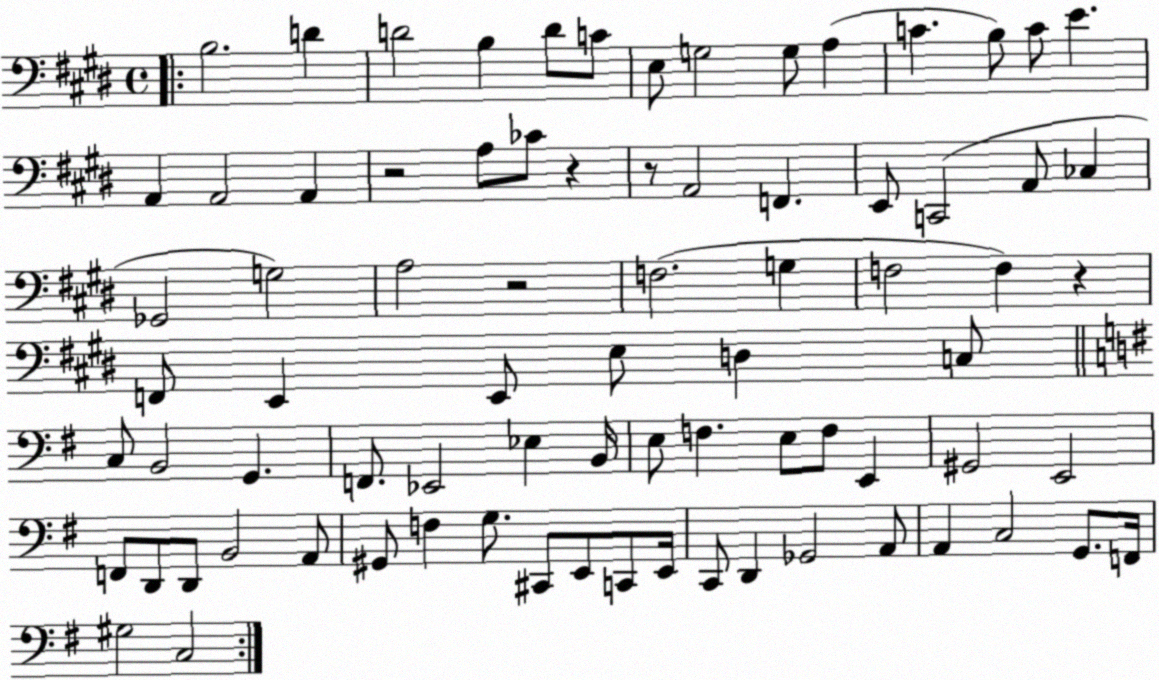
X:1
T:
M:C
L:1/8
K:E clef=bass
|: B,6 =D2 | =D4 B,2 =D =C | E, =G,4 =G, (A,2 | =C3 B,) =C E3 |
A,,2 A,,4 A,,2 | z4 A, _C z2 | z A,,4 =F,,3 | E,, (=C,,4 A,, _C,2 |
_G,,4 =G,4) | A,4 z4 | (=F,6 =G,2 | =F,4 =F,2) z2 |
=F,, E,,2 E,, E, =D,2 =C, ||
K:G clef=bass
C, B,,4 G,,3 | =F,,3/2 _E,,4 _E,2 B,,/2 | E, =F,3 E, =F, E,,2 | ^G,,4 E,,4 |
=F,, D,, D,, B,,4 A,, | ^G,, =F,2 =G,3/2 ^C,, E,, =C,, E,,/2 | C,, D,,2 _G,,4 A,, | A,,2 C,4 G,,3/2 =F,,/2 |
^G,4 C,4 :|